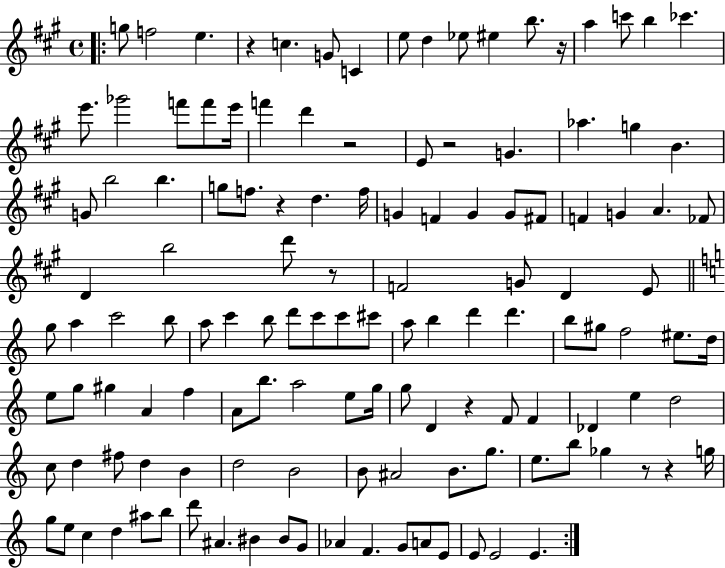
{
  \clef treble
  \time 4/4
  \defaultTimeSignature
  \key a \major
  \repeat volta 2 { \bar ".|:" g''8 f''2 e''4. | r4 c''4. g'8 c'4 | e''8 d''4 ees''8 eis''4 b''8. r16 | a''4 c'''8 b''4 ces'''4. | \break e'''8. ges'''2 f'''8 f'''8 e'''16 | f'''4 d'''4 r2 | e'8 r2 g'4. | aes''4. g''4 b'4. | \break g'8 b''2 b''4. | g''8 f''8. r4 d''4. f''16 | g'4 f'4 g'4 g'8 fis'8 | f'4 g'4 a'4. fes'8 | \break d'4 b''2 d'''8 r8 | f'2 g'8 d'4 e'8 | \bar "||" \break \key a \minor g''8 a''4 c'''2 b''8 | a''8 c'''4 b''8 d'''8 c'''8 c'''8 cis'''8 | a''8 b''4 d'''4 d'''4. | b''8 gis''8 f''2 eis''8. d''16 | \break e''8 g''8 gis''4 a'4 f''4 | a'8 b''8. a''2 e''8 g''16 | g''8 d'4 r4 f'8 f'4 | des'4 e''4 d''2 | \break c''8 d''4 fis''8 d''4 b'4 | d''2 b'2 | b'8 ais'2 b'8. g''8. | e''8. b''8 ges''4 r8 r4 g''16 | \break g''8 e''8 c''4 d''4 ais''8 b''8 | d'''8 ais'4. bis'4 bis'8 g'8 | aes'4 f'4. g'8 a'8 e'8 | e'8 e'2 e'4. | \break }
}